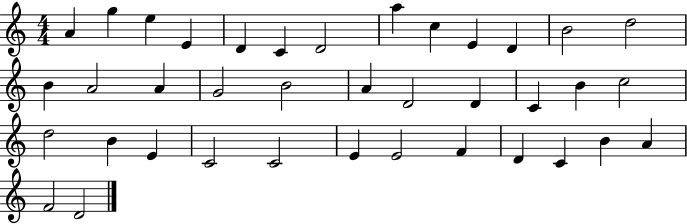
{
  \clef treble
  \numericTimeSignature
  \time 4/4
  \key c \major
  a'4 g''4 e''4 e'4 | d'4 c'4 d'2 | a''4 c''4 e'4 d'4 | b'2 d''2 | \break b'4 a'2 a'4 | g'2 b'2 | a'4 d'2 d'4 | c'4 b'4 c''2 | \break d''2 b'4 e'4 | c'2 c'2 | e'4 e'2 f'4 | d'4 c'4 b'4 a'4 | \break f'2 d'2 | \bar "|."
}